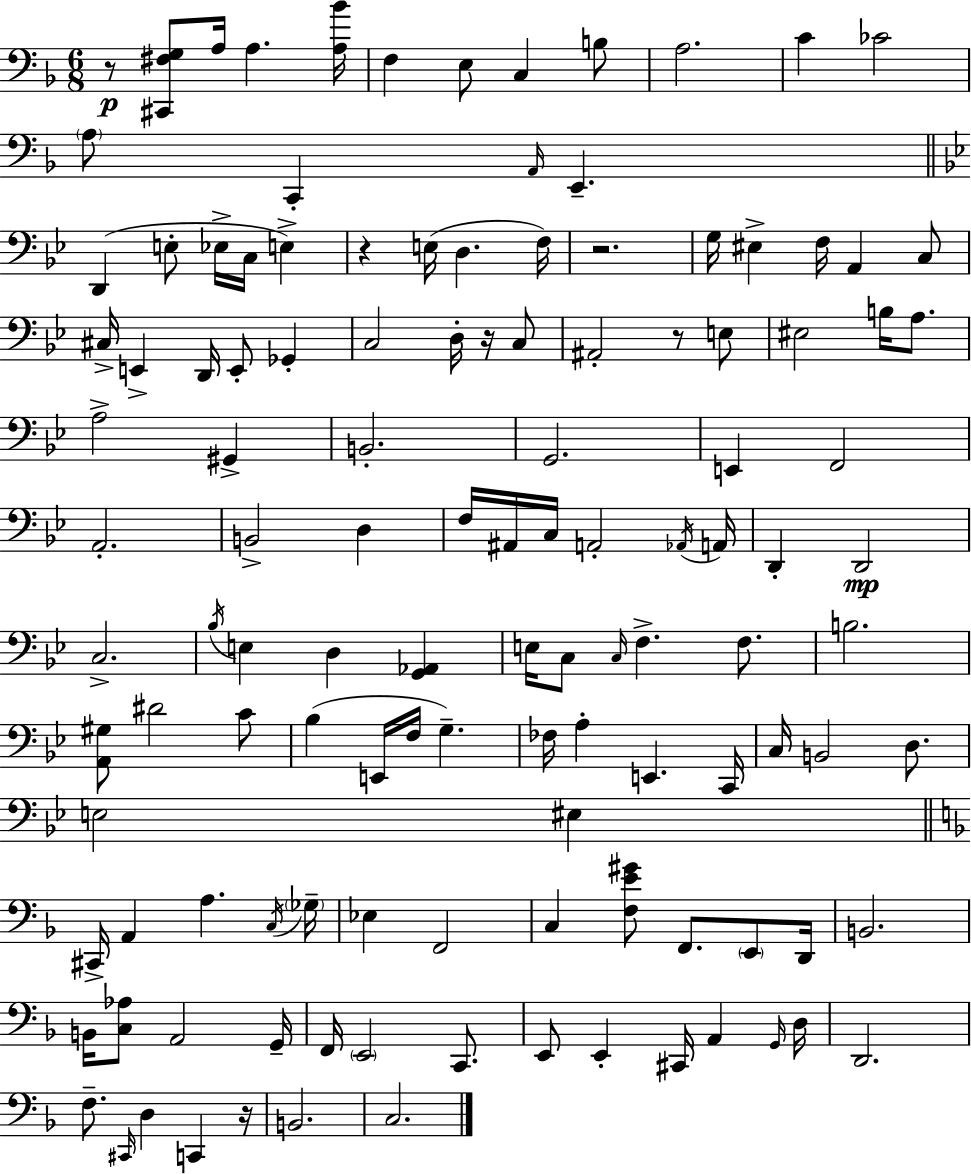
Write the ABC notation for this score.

X:1
T:
M:6/8
L:1/8
K:F clef=bass
!p!z [^C,,^F,G,] A,/2 A,3 [A,B]/2 | F,2 E, C,2 =B, | A,6 | C2 _C4 |
A, .C,,2 {A,,/2} !tenuto!E,,3 ||
K:Gm clef=bass
(D,,2 .=E, !accent!_E,/2 C,/2 !accent!=E,2) | z2 (=E,/2 D,3 F,/2) | z6 | G,/2 !accent!^E,2 F,/2 A,,2 C, |
!accent!^C,/2 !accent!=E,,2 D,,/2 .=E,, ._G,,2 | C,4 .D,/2 z/2 C, | .^A,,4 z =E, | ^E,4 =B,/2 A,3/2 |
!accent!A,4 !accent!^G,,2 | .=B,,6 | G,,6 | =E,,2 F,,4 |
.A,,6 | !accent!=B,,4 D,2 | F,/2 ^A,,/2 C,/2 .=A,,4 {/_A,,/2} =A,,/2 | .D,,2 !mp!D,,4 |
!accent!C,6 | {/B,/2} =E,2 D,2 [G,,_A,,]2 | =E,/2 C, {C,/2} !accent!F,3 F,3/2 | =B,6 |
[A,,^G,] ^D4 C | (B,2 =E,,/2 F,/2 !tenuto!G,3) | _F,/2 .A,2 =E,,3 C,,/2 | C,/2 =B,,4 D,3/2 |
=E,4 ^E,2 ||
K:F clef=bass
!accent!^C,,/2 A,,2 A,3 {/=C,/2} !tenuto!_G,/2 | _E,2 F,,4 | C,2 [F,E^G] F,,3/2 E,, D,,/2 | =B,,6 |
=B,,/2 [C,_A,] =A,,4 !tenuto!G,,/2 | F,,/2 E,,4 C,,3/2 | E,, .E,,2 ^C,,/2 A,,2 {G,,/2} D,/2 | D,,6 |
!tenuto!F,3/2 {^C,,/2} D,2 =C,,2 z/2 | =B,,6 | C,6 |]